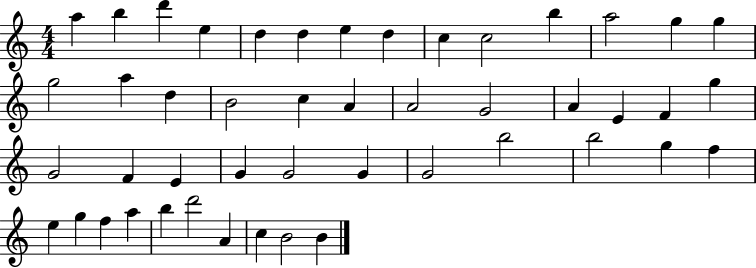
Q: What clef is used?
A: treble